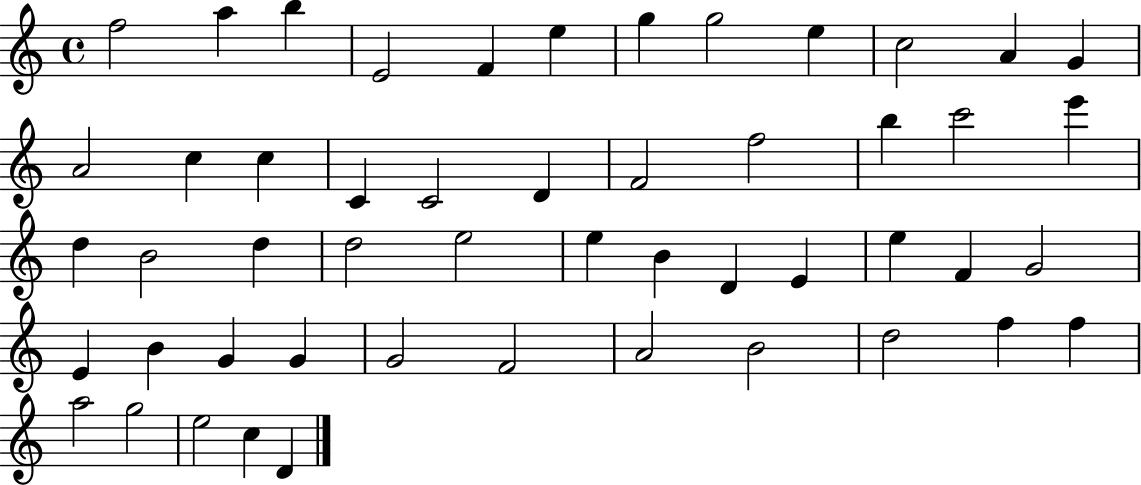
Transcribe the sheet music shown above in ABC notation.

X:1
T:
M:C
L:1/8
K:C
f4 a2 b2 | E4 F2 e2 | g2 g4 e2 | c4 A2 G2 |
A4 c2 c2 | C2 C4 D2 | F4 f4 | b2 c'4 e'2 |
d2 B4 d2 | d4 e4 | e2 B2 D2 E2 | e2 F2 G4 |
E2 B2 G2 G2 | G4 F4 | A4 B4 | d4 f2 f2 |
a4 g4 | e4 c2 D2 |]